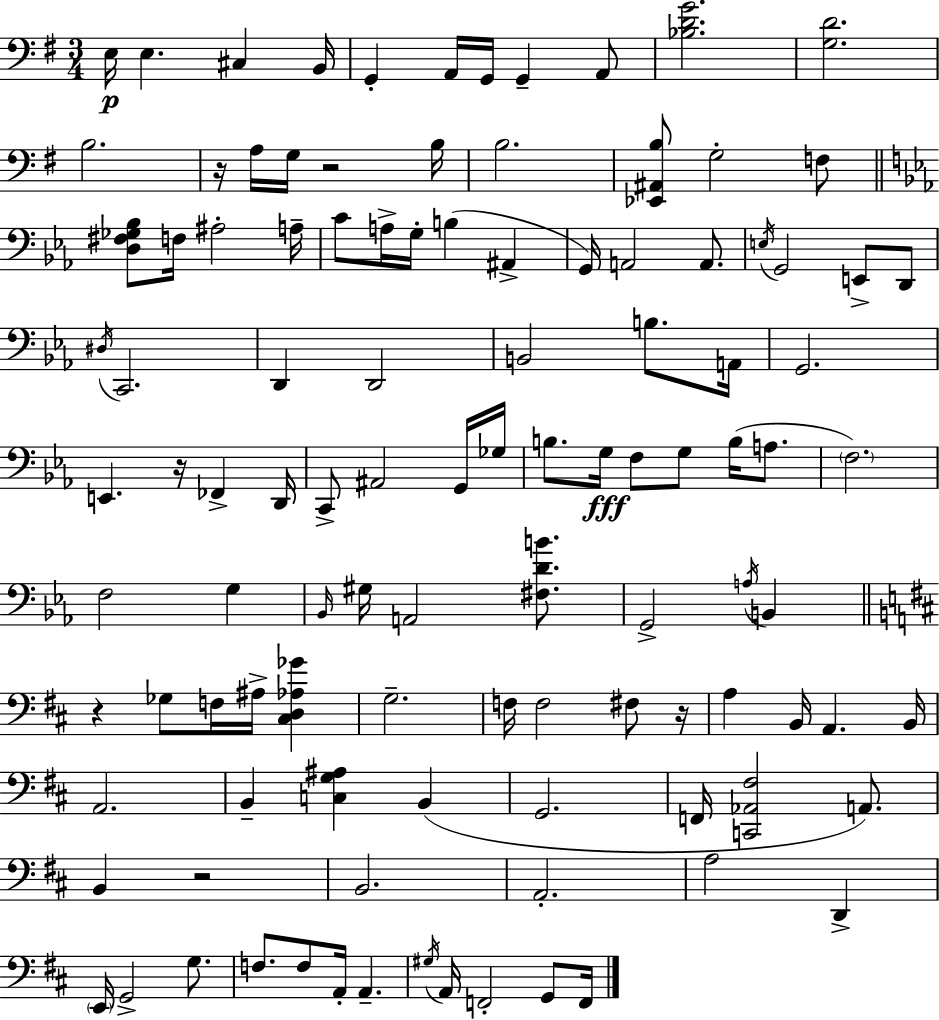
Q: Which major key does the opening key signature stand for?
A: G major